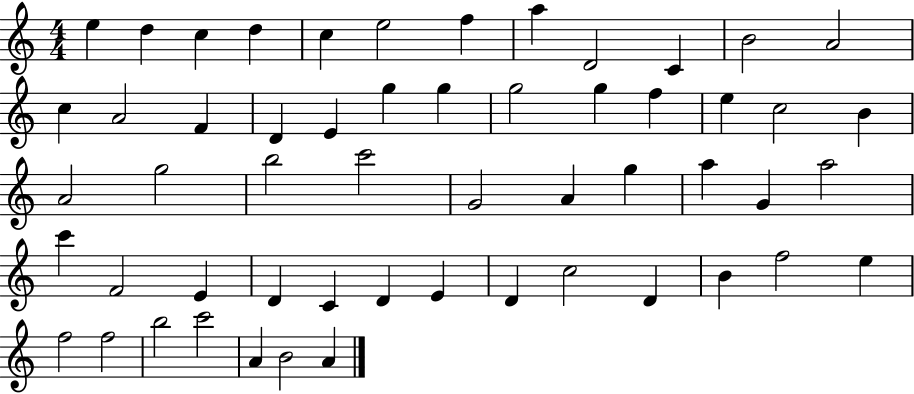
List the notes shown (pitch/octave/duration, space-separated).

E5/q D5/q C5/q D5/q C5/q E5/h F5/q A5/q D4/h C4/q B4/h A4/h C5/q A4/h F4/q D4/q E4/q G5/q G5/q G5/h G5/q F5/q E5/q C5/h B4/q A4/h G5/h B5/h C6/h G4/h A4/q G5/q A5/q G4/q A5/h C6/q F4/h E4/q D4/q C4/q D4/q E4/q D4/q C5/h D4/q B4/q F5/h E5/q F5/h F5/h B5/h C6/h A4/q B4/h A4/q